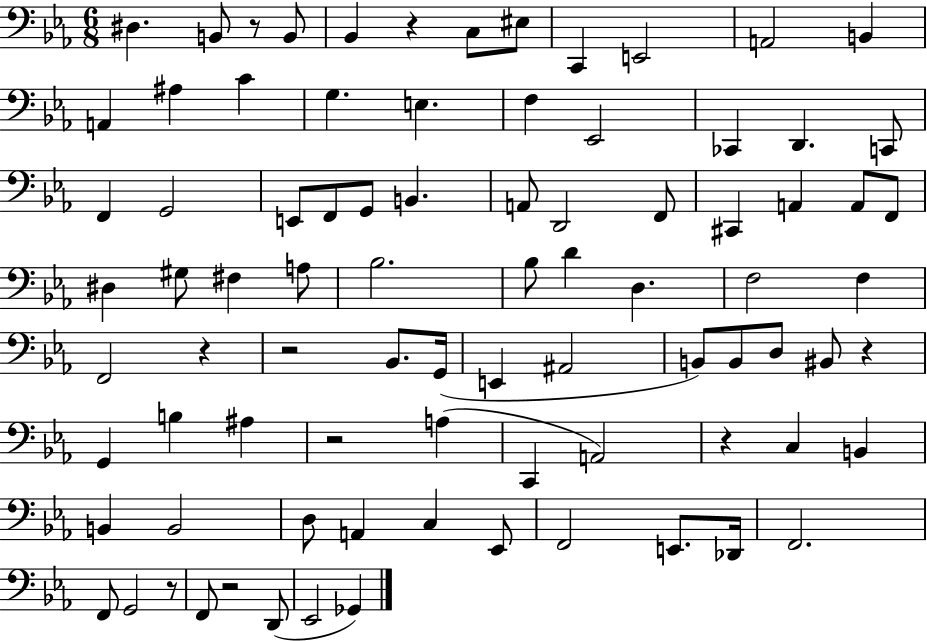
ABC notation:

X:1
T:
M:6/8
L:1/8
K:Eb clef=bass
^D,3 =B,, z =B,, | B,,2 z2 C, ^E, | C,,2 =E,,4 | =A,,4 =B,,2 |
=A,,2 ^A,2 C2 | G,3 =E,3 | F,2 E,,4 | _C,,2 D,,3 =C,, |
F,,2 G,,4 | =E,, F,, G,, =B,,3 | =A,, D,,4 F,, | ^C,,2 =A,,2 =A,, F,, |
^D,2 ^G, ^F,2 =A, | B,6 | B, D2 D,3 | F,4 F,2 |
F,,4 z2 | z4 B,,3/2 (G,,/2 | =E,,2 ^A,,4 | =B,,) =B,, D, ^B,, z2 |
G,,2 =B,2 ^A,2 | z4 (=A,2 | C,,2 =A,,4) | z2 C,2 =B,,2 |
=B,,2 =B,,4 | D, =A,,2 C,2 E,, | F,,4 =E,,3/2 _D,,/2 | F,,6 |
F,, G,,4 z | F,, z4 (D,, | E,,4 _G,,2) |]